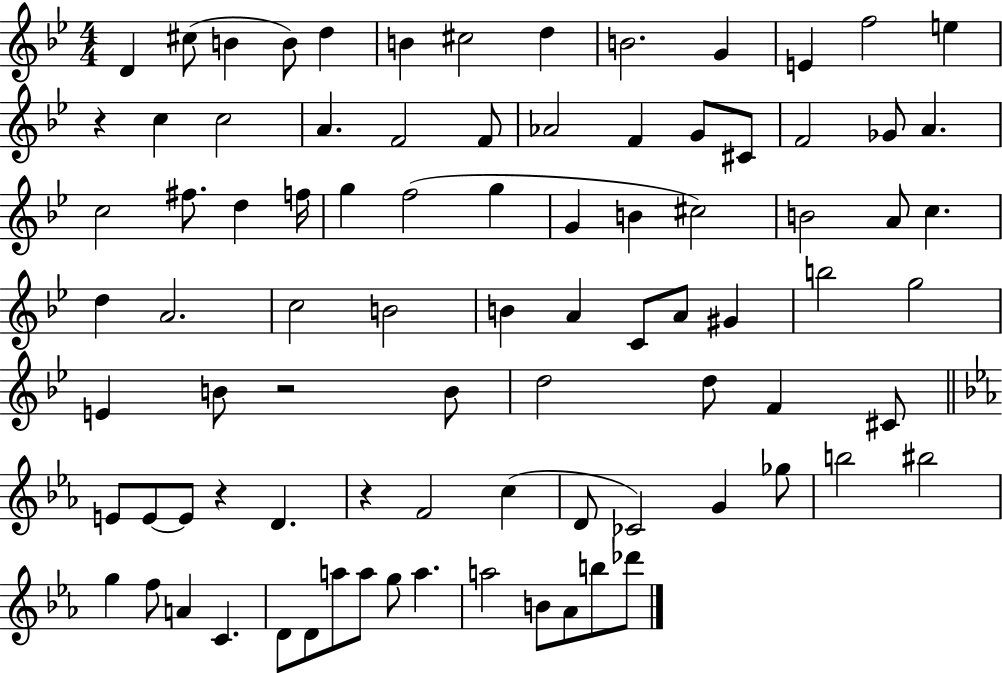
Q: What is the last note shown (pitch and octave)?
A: Db6